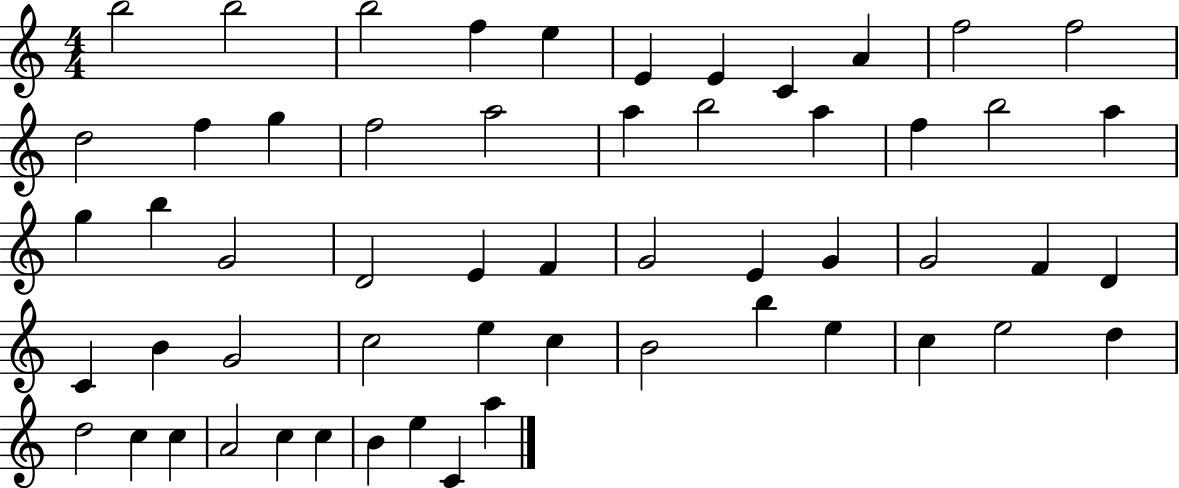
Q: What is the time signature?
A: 4/4